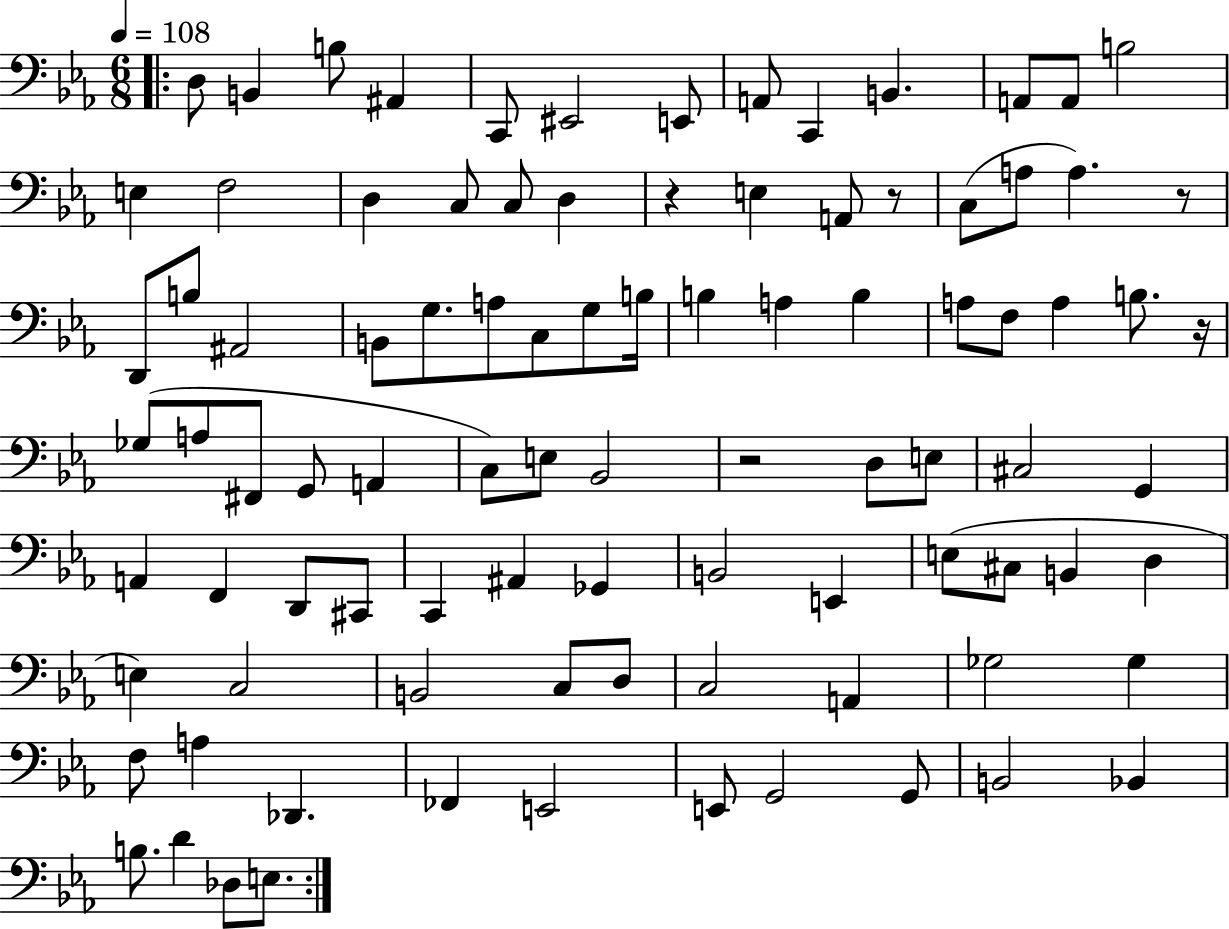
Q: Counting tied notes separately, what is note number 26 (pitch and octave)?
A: B3